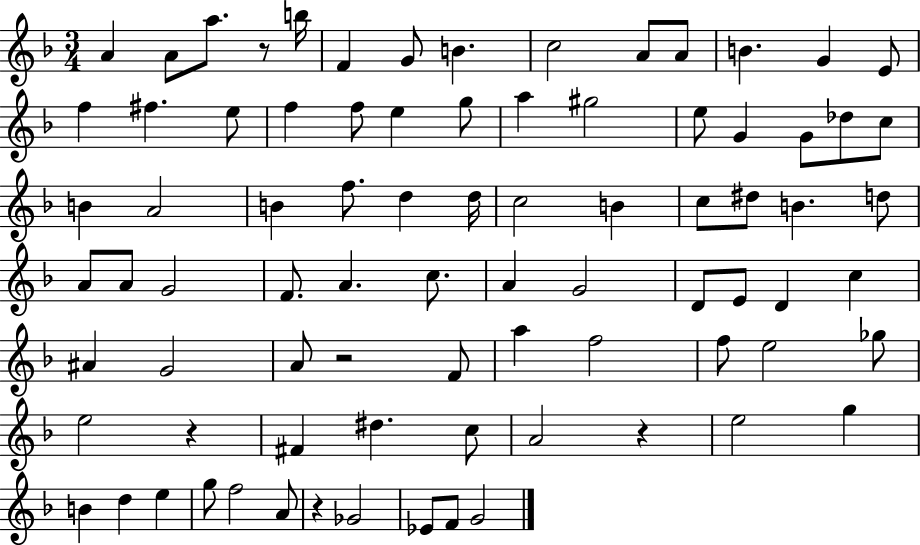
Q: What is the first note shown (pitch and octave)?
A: A4